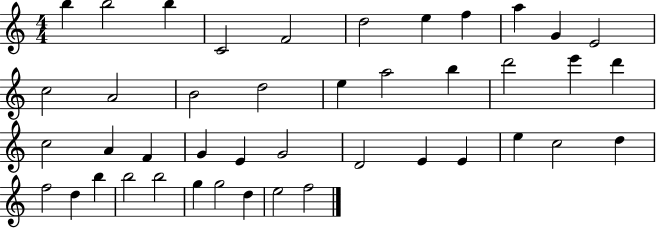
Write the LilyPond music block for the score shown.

{
  \clef treble
  \numericTimeSignature
  \time 4/4
  \key c \major
  b''4 b''2 b''4 | c'2 f'2 | d''2 e''4 f''4 | a''4 g'4 e'2 | \break c''2 a'2 | b'2 d''2 | e''4 a''2 b''4 | d'''2 e'''4 d'''4 | \break c''2 a'4 f'4 | g'4 e'4 g'2 | d'2 e'4 e'4 | e''4 c''2 d''4 | \break f''2 d''4 b''4 | b''2 b''2 | g''4 g''2 d''4 | e''2 f''2 | \break \bar "|."
}